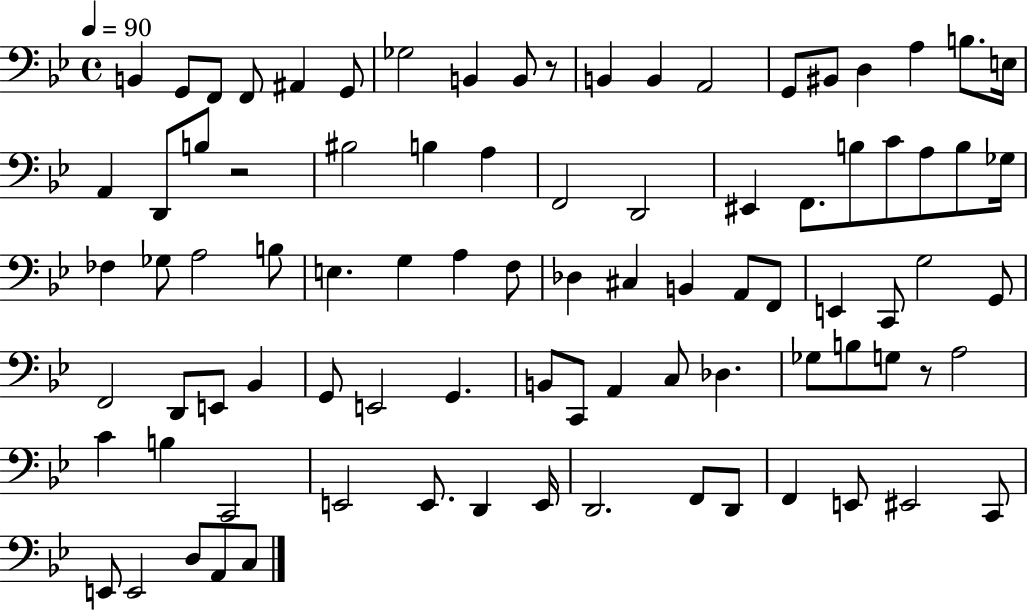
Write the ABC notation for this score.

X:1
T:
M:C
L:1/8
Q:1/4=90
K:Bb clef=bass
=B,,2 G,, F,, F,, ^A,,2 G,, | _G,4 =B,,2 =B,, z | =B,,2 =B,,2 A,,4 | G,, ^B,, D,2 A,2 =B,3/2 =E,/2 |
A,,2 D,, =B, z4 | ^B,4 =B,2 A,2 | F,,4 D,,4 | ^E,,2 F,,3/2 =B, C A, =B, _G,/2 |
_F,2 _G, A,4 =B, | =E,3 G,2 A,2 F, | _D,2 ^C,2 =B,,2 A,, F,, | =E,,2 C,, G,4 G,, |
F,,4 D,, =E,, B,,2 | G,, =E,,4 G,,3 | =B,, C,, A,,2 C, _D,3 | _G, =B, =G, z A,4 |
C2 =B,2 C,,4 | =E,,4 =E,,3/2 D,,2 =E,,/2 | D,,6 F,, D,, | F,,2 =E,, ^E,,4 C,, |
=E,, =E,,4 D, A,, C, |]